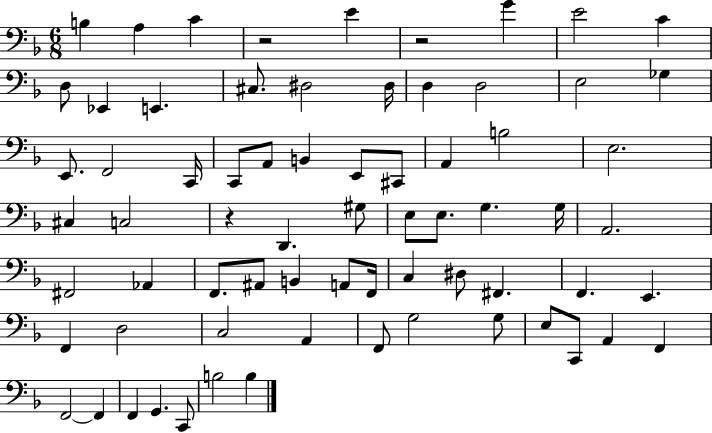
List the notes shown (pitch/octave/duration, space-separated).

B3/q A3/q C4/q R/h E4/q R/h G4/q E4/h C4/q D3/e Eb2/q E2/q. C#3/e. D#3/h D#3/s D3/q D3/h E3/h Gb3/q E2/e. F2/h C2/s C2/e A2/e B2/q E2/e C#2/e A2/q B3/h E3/h. C#3/q C3/h R/q D2/q. G#3/e E3/e E3/e. G3/q. G3/s A2/h. F#2/h Ab2/q F2/e. A#2/e B2/q A2/e F2/s C3/q D#3/e F#2/q. F2/q. E2/q. F2/q D3/h C3/h A2/q F2/e G3/h G3/e E3/e C2/e A2/q F2/q F2/h F2/q F2/q G2/q. C2/e B3/h B3/q